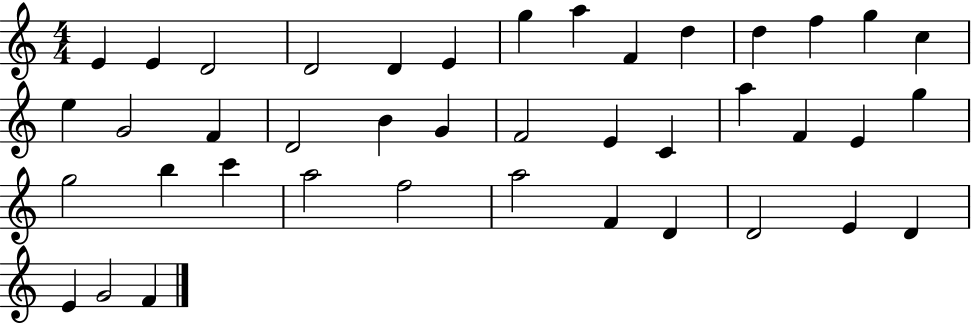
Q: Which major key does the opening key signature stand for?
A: C major